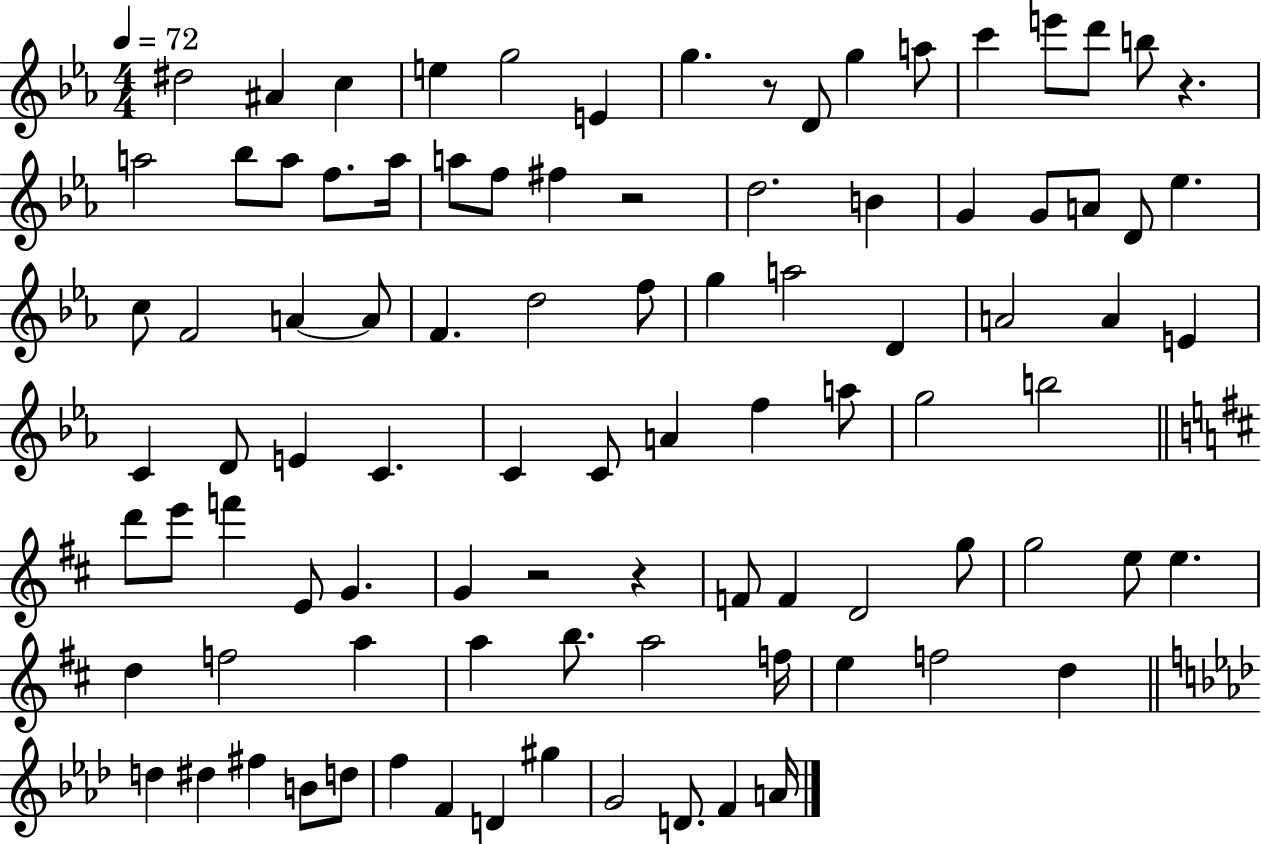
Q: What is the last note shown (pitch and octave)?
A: A4